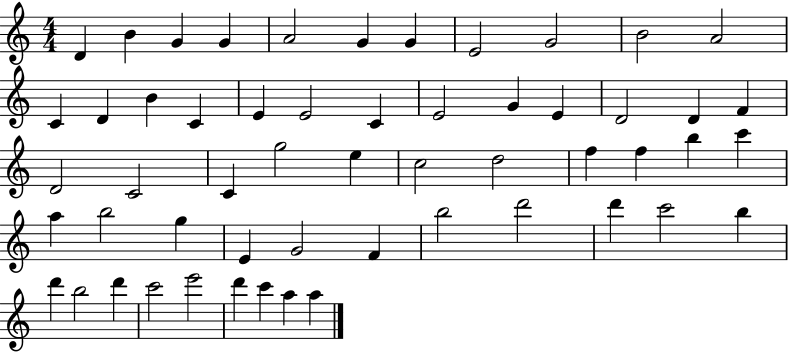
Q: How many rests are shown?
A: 0